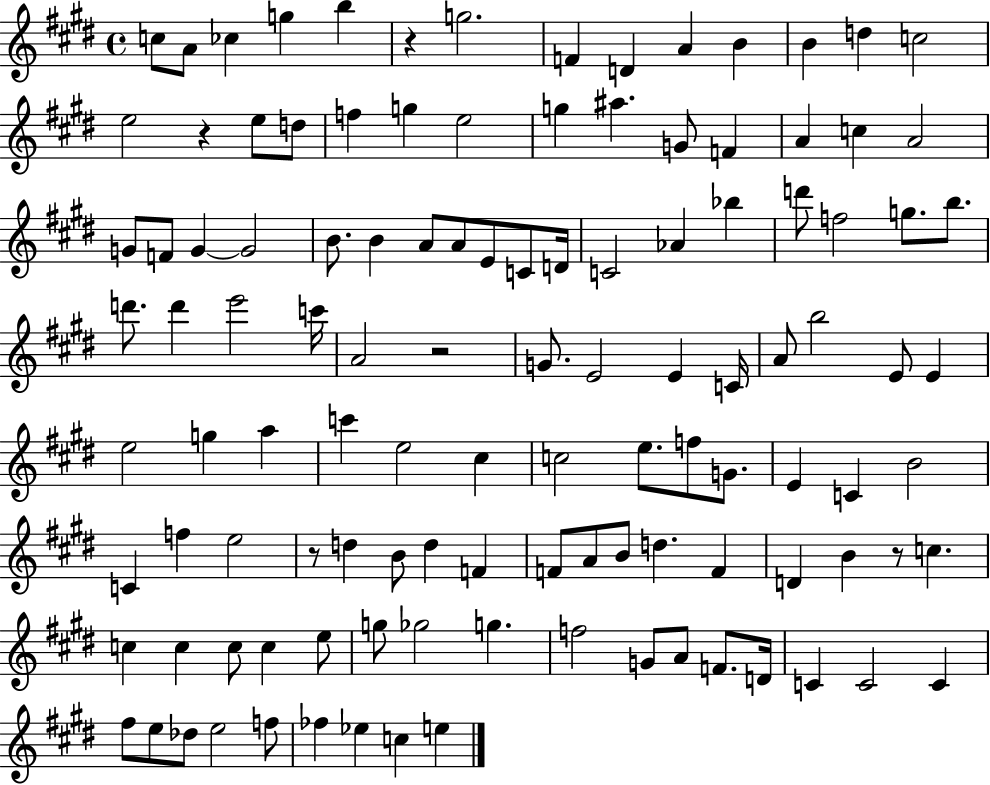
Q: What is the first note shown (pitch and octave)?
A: C5